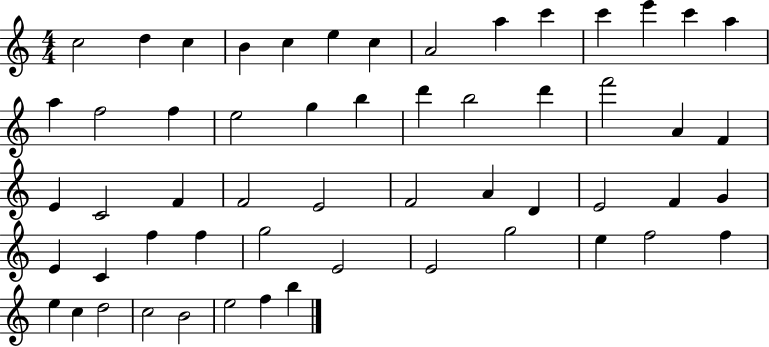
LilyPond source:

{
  \clef treble
  \numericTimeSignature
  \time 4/4
  \key c \major
  c''2 d''4 c''4 | b'4 c''4 e''4 c''4 | a'2 a''4 c'''4 | c'''4 e'''4 c'''4 a''4 | \break a''4 f''2 f''4 | e''2 g''4 b''4 | d'''4 b''2 d'''4 | f'''2 a'4 f'4 | \break e'4 c'2 f'4 | f'2 e'2 | f'2 a'4 d'4 | e'2 f'4 g'4 | \break e'4 c'4 f''4 f''4 | g''2 e'2 | e'2 g''2 | e''4 f''2 f''4 | \break e''4 c''4 d''2 | c''2 b'2 | e''2 f''4 b''4 | \bar "|."
}